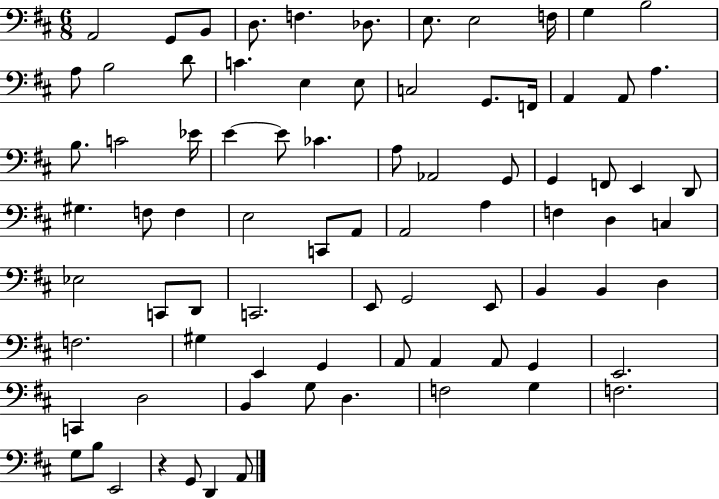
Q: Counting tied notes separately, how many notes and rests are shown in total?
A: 81